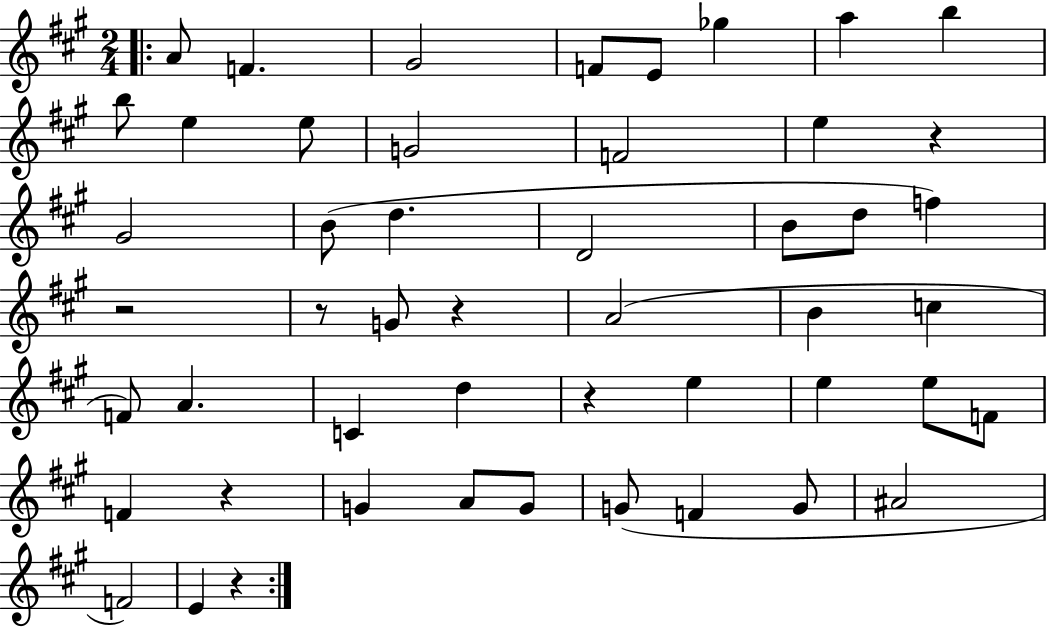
A4/e F4/q. G#4/h F4/e E4/e Gb5/q A5/q B5/q B5/e E5/q E5/e G4/h F4/h E5/q R/q G#4/h B4/e D5/q. D4/h B4/e D5/e F5/q R/h R/e G4/e R/q A4/h B4/q C5/q F4/e A4/q. C4/q D5/q R/q E5/q E5/q E5/e F4/e F4/q R/q G4/q A4/e G4/e G4/e F4/q G4/e A#4/h F4/h E4/q R/q